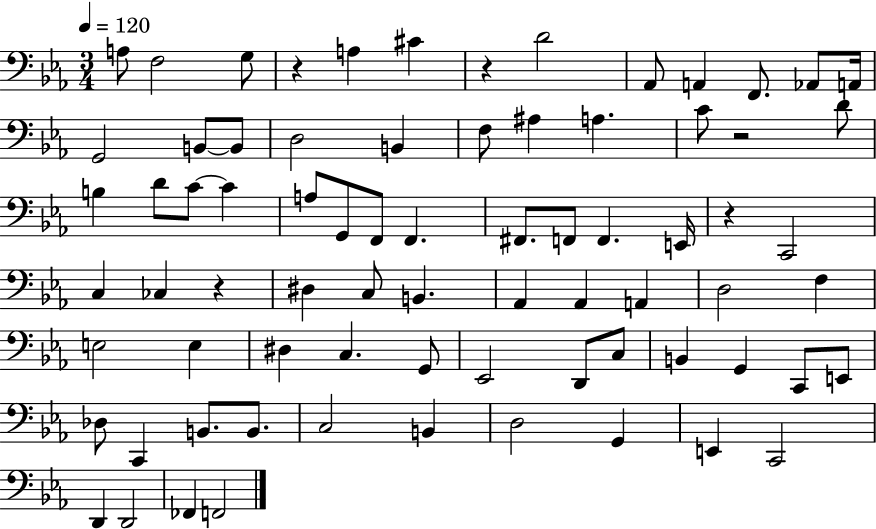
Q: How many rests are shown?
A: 5